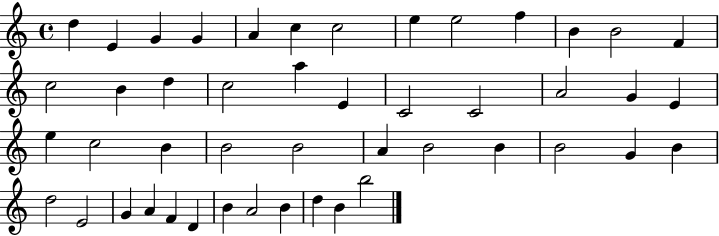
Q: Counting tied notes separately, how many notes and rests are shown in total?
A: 47